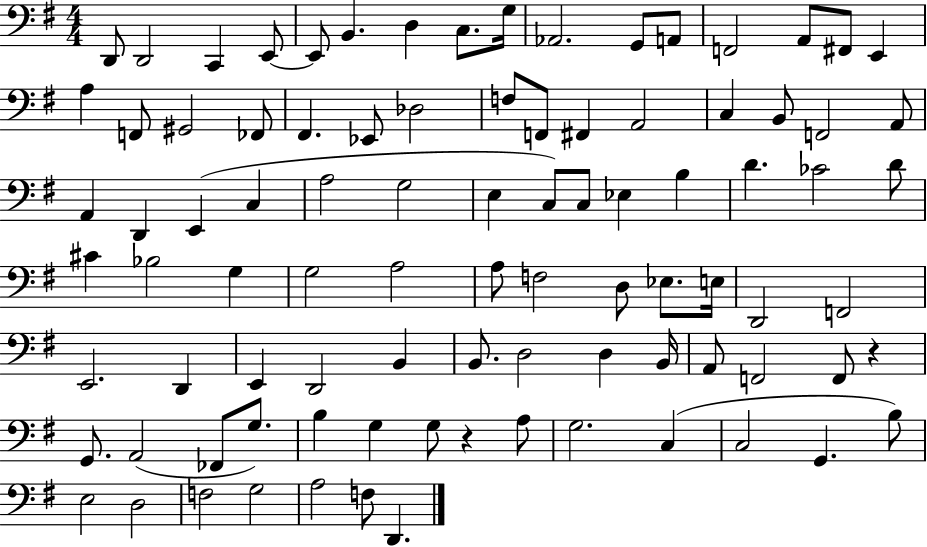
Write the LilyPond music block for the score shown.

{
  \clef bass
  \numericTimeSignature
  \time 4/4
  \key g \major
  d,8 d,2 c,4 e,8~ | e,8 b,4. d4 c8. g16 | aes,2. g,8 a,8 | f,2 a,8 fis,8 e,4 | \break a4 f,8 gis,2 fes,8 | fis,4. ees,8 des2 | f8 f,8 fis,4 a,2 | c4 b,8 f,2 a,8 | \break a,4 d,4 e,4( c4 | a2 g2 | e4 c8) c8 ees4 b4 | d'4. ces'2 d'8 | \break cis'4 bes2 g4 | g2 a2 | a8 f2 d8 ees8. e16 | d,2 f,2 | \break e,2. d,4 | e,4 d,2 b,4 | b,8. d2 d4 b,16 | a,8 f,2 f,8 r4 | \break g,8. a,2( fes,8 g8.) | b4 g4 g8 r4 a8 | g2. c4( | c2 g,4. b8) | \break e2 d2 | f2 g2 | a2 f8 d,4. | \bar "|."
}